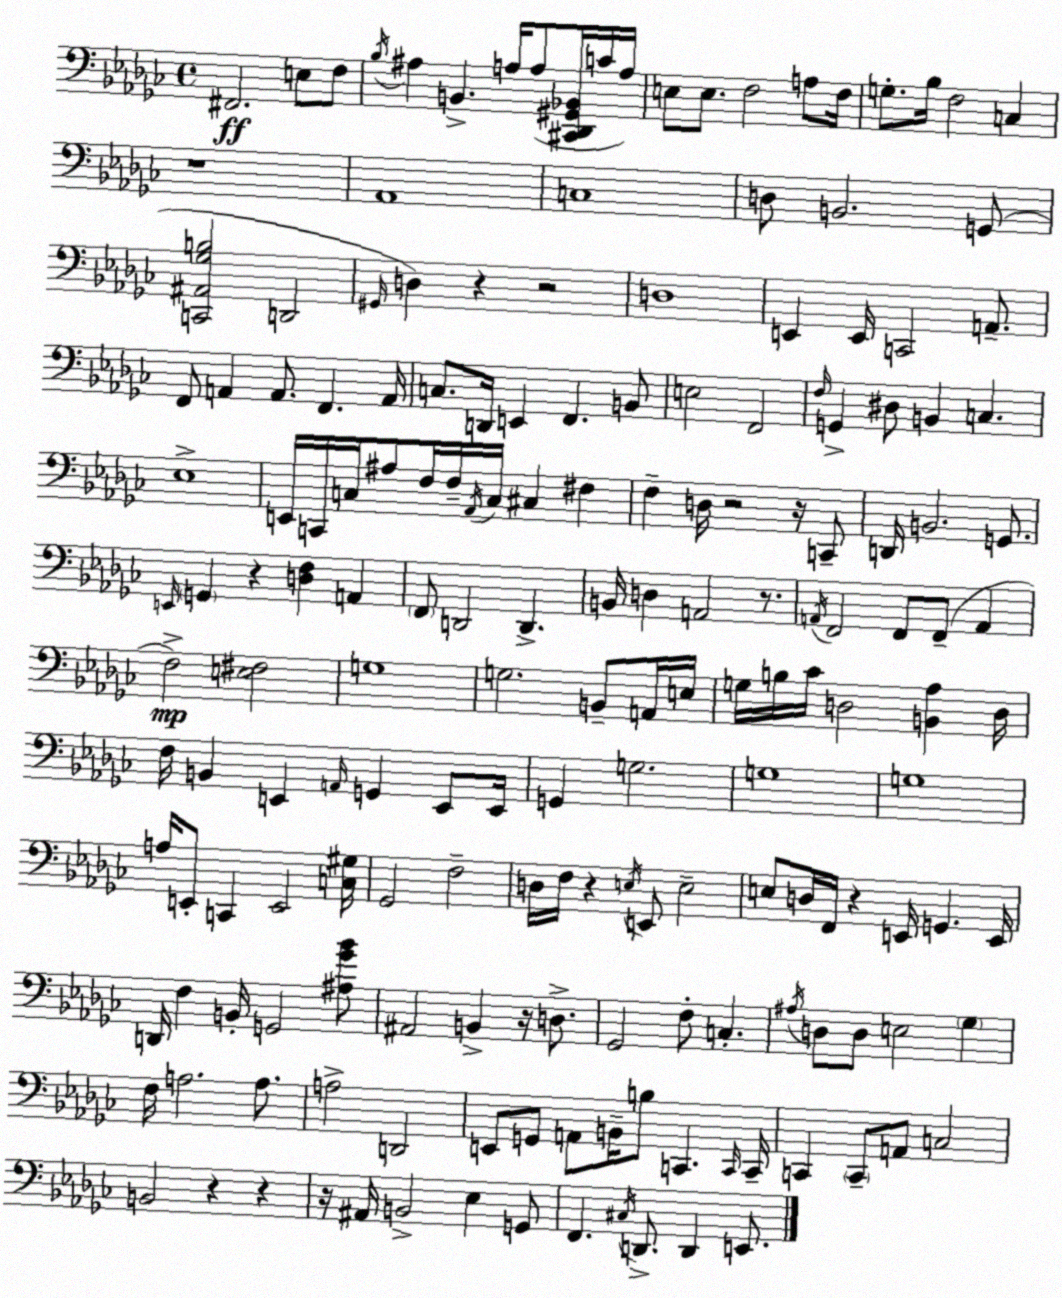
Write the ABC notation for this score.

X:1
T:
M:C
L:1/8
K:Ebm clef=bass
!ff!^F,,6 =E, =F, | {/B,/2} ^A,2 !accent!=B,,3 =A,/2 (=A, [^C,,D,,^G,,_B,,]/2 =C/2 =A,/2) | =E, =E,3/2 F,4 =A, F,/2 | .=G,3/2 B,/2 F,4 =C,2 |
z8 | A,,8 | =C,8 | =D, =B,,6 (=G,, |
[=C,,^A,,G,=B,]4 =D,,4 | {^G,,/2} =D,2) z2 z4 | =D,8 | =E,,2 =E,,/2 =C,,4 !tenuto!=A,,3/2 |
F,, =A,,2 =A,,3/2 F,,3 =A,,/2 | =C,3/2 =D,,/2 =E,,2 F,,3 =B,, | =E,4 F,,4 | {F,/2} !accent!=G,,2 ^D, =B,,2 =C,3 |
!accent!E,8 | =E,,/2 =C,,/2 =C,/2 ^A, F,/2 !tenuto!F,/2 {/_A,,/2} =C,/2 ^C,2 ^F,2 | !tenuto!F,2 =D,/2 z4 z/2 !tenuto!=C,, | =D,,/2 =B,,6 =G,,3/2 |
{=E,,/2} =G,,2 z2 [=D,F,]2 =A,,2 | F,, =D,,4 !accent!=D,,3 | =B,,/2 =D,2 =A,,4 z3/2 | {/=A,,/2} F,,4 F,, (!tenuto!F,, =A,,2 |
!mp!!accent!F,4) [=E,^F,]4 | =G,8 | =G,6 !tenuto!=B,, =A,,/2 =E,/2 | =G,/2 =B,/2 C/2 =D,4 [=B,,A,]2 =D,/2 |
F,/2 =B,,2 =E,,2 {=A,,/2} =G,,2 =E,, =E,,/2 | =G,,2 =G,6 | =G,8 | =G,8 |
=A,/2 .=E,, =C,,2 =E,,4 [=C,^G,]/2 | G,,4 !tenuto!F,4 | =D,/2 F,/2 z2 {/=E,/2} =E,, !tenuto!=E,4 | =E, =D,/2 F,,/2 z2 =E,,/2 =G,,3 =E,,/2 |
=D,,/2 F,2 .=B,,/2 =G,,4 [^A,_G_B] | ^A,,4 !accent!=B,,2 z/2 !accent!=D,3/2 | G,,4 .F, .=C,3 | {/^A,/2} =D, =D, =E,4 G,2 |
F,/2 =A,6 =A,3/2 | !accent!=A,4 =D,,4 | =E,, =G,, =A,, !tenuto!=B,,/2 =B, =C,,3 {=C,,/2} !tenuto!=C,,/2 | =C,,2 !tenuto!=C,, =A,, =C,4 |
=B,,4 z2 z2 | z/2 ^A,,/2 !accent!=B,,4 E,2 =G,, | F,,3 {/^C,/2} !accent!=D,,3/2 =D,,2 =E,,3/2 |]